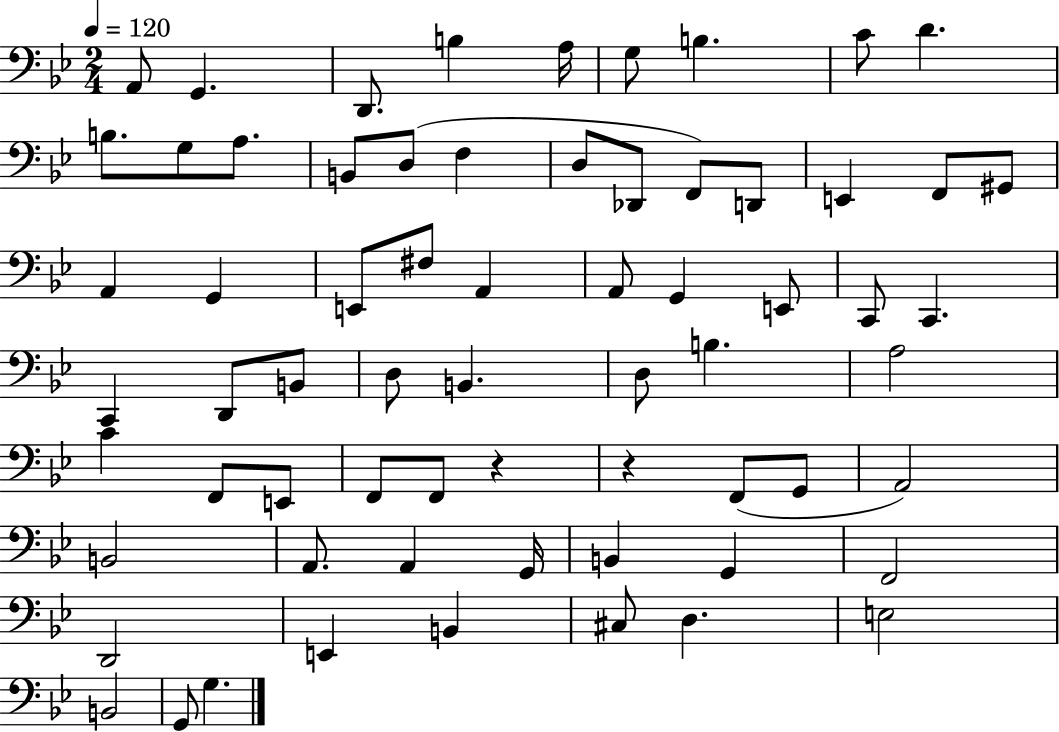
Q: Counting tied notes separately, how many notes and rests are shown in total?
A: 66